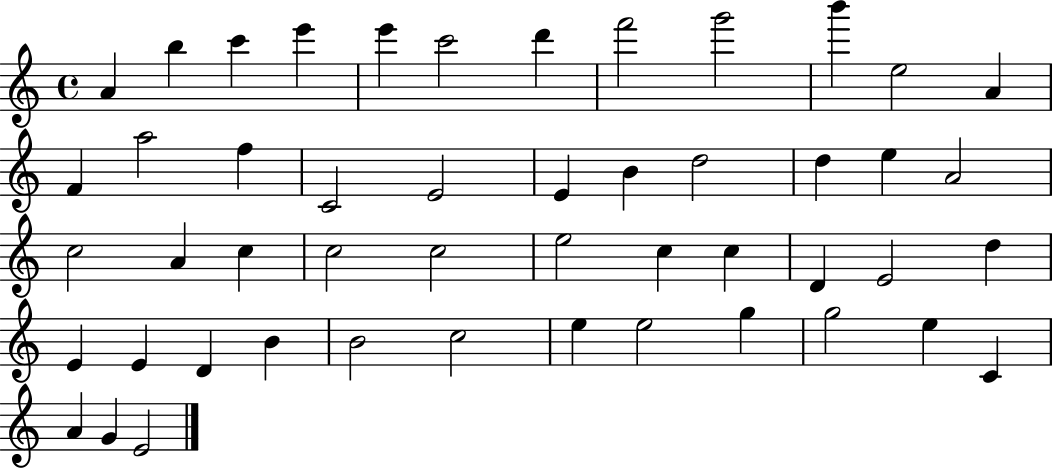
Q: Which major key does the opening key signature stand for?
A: C major